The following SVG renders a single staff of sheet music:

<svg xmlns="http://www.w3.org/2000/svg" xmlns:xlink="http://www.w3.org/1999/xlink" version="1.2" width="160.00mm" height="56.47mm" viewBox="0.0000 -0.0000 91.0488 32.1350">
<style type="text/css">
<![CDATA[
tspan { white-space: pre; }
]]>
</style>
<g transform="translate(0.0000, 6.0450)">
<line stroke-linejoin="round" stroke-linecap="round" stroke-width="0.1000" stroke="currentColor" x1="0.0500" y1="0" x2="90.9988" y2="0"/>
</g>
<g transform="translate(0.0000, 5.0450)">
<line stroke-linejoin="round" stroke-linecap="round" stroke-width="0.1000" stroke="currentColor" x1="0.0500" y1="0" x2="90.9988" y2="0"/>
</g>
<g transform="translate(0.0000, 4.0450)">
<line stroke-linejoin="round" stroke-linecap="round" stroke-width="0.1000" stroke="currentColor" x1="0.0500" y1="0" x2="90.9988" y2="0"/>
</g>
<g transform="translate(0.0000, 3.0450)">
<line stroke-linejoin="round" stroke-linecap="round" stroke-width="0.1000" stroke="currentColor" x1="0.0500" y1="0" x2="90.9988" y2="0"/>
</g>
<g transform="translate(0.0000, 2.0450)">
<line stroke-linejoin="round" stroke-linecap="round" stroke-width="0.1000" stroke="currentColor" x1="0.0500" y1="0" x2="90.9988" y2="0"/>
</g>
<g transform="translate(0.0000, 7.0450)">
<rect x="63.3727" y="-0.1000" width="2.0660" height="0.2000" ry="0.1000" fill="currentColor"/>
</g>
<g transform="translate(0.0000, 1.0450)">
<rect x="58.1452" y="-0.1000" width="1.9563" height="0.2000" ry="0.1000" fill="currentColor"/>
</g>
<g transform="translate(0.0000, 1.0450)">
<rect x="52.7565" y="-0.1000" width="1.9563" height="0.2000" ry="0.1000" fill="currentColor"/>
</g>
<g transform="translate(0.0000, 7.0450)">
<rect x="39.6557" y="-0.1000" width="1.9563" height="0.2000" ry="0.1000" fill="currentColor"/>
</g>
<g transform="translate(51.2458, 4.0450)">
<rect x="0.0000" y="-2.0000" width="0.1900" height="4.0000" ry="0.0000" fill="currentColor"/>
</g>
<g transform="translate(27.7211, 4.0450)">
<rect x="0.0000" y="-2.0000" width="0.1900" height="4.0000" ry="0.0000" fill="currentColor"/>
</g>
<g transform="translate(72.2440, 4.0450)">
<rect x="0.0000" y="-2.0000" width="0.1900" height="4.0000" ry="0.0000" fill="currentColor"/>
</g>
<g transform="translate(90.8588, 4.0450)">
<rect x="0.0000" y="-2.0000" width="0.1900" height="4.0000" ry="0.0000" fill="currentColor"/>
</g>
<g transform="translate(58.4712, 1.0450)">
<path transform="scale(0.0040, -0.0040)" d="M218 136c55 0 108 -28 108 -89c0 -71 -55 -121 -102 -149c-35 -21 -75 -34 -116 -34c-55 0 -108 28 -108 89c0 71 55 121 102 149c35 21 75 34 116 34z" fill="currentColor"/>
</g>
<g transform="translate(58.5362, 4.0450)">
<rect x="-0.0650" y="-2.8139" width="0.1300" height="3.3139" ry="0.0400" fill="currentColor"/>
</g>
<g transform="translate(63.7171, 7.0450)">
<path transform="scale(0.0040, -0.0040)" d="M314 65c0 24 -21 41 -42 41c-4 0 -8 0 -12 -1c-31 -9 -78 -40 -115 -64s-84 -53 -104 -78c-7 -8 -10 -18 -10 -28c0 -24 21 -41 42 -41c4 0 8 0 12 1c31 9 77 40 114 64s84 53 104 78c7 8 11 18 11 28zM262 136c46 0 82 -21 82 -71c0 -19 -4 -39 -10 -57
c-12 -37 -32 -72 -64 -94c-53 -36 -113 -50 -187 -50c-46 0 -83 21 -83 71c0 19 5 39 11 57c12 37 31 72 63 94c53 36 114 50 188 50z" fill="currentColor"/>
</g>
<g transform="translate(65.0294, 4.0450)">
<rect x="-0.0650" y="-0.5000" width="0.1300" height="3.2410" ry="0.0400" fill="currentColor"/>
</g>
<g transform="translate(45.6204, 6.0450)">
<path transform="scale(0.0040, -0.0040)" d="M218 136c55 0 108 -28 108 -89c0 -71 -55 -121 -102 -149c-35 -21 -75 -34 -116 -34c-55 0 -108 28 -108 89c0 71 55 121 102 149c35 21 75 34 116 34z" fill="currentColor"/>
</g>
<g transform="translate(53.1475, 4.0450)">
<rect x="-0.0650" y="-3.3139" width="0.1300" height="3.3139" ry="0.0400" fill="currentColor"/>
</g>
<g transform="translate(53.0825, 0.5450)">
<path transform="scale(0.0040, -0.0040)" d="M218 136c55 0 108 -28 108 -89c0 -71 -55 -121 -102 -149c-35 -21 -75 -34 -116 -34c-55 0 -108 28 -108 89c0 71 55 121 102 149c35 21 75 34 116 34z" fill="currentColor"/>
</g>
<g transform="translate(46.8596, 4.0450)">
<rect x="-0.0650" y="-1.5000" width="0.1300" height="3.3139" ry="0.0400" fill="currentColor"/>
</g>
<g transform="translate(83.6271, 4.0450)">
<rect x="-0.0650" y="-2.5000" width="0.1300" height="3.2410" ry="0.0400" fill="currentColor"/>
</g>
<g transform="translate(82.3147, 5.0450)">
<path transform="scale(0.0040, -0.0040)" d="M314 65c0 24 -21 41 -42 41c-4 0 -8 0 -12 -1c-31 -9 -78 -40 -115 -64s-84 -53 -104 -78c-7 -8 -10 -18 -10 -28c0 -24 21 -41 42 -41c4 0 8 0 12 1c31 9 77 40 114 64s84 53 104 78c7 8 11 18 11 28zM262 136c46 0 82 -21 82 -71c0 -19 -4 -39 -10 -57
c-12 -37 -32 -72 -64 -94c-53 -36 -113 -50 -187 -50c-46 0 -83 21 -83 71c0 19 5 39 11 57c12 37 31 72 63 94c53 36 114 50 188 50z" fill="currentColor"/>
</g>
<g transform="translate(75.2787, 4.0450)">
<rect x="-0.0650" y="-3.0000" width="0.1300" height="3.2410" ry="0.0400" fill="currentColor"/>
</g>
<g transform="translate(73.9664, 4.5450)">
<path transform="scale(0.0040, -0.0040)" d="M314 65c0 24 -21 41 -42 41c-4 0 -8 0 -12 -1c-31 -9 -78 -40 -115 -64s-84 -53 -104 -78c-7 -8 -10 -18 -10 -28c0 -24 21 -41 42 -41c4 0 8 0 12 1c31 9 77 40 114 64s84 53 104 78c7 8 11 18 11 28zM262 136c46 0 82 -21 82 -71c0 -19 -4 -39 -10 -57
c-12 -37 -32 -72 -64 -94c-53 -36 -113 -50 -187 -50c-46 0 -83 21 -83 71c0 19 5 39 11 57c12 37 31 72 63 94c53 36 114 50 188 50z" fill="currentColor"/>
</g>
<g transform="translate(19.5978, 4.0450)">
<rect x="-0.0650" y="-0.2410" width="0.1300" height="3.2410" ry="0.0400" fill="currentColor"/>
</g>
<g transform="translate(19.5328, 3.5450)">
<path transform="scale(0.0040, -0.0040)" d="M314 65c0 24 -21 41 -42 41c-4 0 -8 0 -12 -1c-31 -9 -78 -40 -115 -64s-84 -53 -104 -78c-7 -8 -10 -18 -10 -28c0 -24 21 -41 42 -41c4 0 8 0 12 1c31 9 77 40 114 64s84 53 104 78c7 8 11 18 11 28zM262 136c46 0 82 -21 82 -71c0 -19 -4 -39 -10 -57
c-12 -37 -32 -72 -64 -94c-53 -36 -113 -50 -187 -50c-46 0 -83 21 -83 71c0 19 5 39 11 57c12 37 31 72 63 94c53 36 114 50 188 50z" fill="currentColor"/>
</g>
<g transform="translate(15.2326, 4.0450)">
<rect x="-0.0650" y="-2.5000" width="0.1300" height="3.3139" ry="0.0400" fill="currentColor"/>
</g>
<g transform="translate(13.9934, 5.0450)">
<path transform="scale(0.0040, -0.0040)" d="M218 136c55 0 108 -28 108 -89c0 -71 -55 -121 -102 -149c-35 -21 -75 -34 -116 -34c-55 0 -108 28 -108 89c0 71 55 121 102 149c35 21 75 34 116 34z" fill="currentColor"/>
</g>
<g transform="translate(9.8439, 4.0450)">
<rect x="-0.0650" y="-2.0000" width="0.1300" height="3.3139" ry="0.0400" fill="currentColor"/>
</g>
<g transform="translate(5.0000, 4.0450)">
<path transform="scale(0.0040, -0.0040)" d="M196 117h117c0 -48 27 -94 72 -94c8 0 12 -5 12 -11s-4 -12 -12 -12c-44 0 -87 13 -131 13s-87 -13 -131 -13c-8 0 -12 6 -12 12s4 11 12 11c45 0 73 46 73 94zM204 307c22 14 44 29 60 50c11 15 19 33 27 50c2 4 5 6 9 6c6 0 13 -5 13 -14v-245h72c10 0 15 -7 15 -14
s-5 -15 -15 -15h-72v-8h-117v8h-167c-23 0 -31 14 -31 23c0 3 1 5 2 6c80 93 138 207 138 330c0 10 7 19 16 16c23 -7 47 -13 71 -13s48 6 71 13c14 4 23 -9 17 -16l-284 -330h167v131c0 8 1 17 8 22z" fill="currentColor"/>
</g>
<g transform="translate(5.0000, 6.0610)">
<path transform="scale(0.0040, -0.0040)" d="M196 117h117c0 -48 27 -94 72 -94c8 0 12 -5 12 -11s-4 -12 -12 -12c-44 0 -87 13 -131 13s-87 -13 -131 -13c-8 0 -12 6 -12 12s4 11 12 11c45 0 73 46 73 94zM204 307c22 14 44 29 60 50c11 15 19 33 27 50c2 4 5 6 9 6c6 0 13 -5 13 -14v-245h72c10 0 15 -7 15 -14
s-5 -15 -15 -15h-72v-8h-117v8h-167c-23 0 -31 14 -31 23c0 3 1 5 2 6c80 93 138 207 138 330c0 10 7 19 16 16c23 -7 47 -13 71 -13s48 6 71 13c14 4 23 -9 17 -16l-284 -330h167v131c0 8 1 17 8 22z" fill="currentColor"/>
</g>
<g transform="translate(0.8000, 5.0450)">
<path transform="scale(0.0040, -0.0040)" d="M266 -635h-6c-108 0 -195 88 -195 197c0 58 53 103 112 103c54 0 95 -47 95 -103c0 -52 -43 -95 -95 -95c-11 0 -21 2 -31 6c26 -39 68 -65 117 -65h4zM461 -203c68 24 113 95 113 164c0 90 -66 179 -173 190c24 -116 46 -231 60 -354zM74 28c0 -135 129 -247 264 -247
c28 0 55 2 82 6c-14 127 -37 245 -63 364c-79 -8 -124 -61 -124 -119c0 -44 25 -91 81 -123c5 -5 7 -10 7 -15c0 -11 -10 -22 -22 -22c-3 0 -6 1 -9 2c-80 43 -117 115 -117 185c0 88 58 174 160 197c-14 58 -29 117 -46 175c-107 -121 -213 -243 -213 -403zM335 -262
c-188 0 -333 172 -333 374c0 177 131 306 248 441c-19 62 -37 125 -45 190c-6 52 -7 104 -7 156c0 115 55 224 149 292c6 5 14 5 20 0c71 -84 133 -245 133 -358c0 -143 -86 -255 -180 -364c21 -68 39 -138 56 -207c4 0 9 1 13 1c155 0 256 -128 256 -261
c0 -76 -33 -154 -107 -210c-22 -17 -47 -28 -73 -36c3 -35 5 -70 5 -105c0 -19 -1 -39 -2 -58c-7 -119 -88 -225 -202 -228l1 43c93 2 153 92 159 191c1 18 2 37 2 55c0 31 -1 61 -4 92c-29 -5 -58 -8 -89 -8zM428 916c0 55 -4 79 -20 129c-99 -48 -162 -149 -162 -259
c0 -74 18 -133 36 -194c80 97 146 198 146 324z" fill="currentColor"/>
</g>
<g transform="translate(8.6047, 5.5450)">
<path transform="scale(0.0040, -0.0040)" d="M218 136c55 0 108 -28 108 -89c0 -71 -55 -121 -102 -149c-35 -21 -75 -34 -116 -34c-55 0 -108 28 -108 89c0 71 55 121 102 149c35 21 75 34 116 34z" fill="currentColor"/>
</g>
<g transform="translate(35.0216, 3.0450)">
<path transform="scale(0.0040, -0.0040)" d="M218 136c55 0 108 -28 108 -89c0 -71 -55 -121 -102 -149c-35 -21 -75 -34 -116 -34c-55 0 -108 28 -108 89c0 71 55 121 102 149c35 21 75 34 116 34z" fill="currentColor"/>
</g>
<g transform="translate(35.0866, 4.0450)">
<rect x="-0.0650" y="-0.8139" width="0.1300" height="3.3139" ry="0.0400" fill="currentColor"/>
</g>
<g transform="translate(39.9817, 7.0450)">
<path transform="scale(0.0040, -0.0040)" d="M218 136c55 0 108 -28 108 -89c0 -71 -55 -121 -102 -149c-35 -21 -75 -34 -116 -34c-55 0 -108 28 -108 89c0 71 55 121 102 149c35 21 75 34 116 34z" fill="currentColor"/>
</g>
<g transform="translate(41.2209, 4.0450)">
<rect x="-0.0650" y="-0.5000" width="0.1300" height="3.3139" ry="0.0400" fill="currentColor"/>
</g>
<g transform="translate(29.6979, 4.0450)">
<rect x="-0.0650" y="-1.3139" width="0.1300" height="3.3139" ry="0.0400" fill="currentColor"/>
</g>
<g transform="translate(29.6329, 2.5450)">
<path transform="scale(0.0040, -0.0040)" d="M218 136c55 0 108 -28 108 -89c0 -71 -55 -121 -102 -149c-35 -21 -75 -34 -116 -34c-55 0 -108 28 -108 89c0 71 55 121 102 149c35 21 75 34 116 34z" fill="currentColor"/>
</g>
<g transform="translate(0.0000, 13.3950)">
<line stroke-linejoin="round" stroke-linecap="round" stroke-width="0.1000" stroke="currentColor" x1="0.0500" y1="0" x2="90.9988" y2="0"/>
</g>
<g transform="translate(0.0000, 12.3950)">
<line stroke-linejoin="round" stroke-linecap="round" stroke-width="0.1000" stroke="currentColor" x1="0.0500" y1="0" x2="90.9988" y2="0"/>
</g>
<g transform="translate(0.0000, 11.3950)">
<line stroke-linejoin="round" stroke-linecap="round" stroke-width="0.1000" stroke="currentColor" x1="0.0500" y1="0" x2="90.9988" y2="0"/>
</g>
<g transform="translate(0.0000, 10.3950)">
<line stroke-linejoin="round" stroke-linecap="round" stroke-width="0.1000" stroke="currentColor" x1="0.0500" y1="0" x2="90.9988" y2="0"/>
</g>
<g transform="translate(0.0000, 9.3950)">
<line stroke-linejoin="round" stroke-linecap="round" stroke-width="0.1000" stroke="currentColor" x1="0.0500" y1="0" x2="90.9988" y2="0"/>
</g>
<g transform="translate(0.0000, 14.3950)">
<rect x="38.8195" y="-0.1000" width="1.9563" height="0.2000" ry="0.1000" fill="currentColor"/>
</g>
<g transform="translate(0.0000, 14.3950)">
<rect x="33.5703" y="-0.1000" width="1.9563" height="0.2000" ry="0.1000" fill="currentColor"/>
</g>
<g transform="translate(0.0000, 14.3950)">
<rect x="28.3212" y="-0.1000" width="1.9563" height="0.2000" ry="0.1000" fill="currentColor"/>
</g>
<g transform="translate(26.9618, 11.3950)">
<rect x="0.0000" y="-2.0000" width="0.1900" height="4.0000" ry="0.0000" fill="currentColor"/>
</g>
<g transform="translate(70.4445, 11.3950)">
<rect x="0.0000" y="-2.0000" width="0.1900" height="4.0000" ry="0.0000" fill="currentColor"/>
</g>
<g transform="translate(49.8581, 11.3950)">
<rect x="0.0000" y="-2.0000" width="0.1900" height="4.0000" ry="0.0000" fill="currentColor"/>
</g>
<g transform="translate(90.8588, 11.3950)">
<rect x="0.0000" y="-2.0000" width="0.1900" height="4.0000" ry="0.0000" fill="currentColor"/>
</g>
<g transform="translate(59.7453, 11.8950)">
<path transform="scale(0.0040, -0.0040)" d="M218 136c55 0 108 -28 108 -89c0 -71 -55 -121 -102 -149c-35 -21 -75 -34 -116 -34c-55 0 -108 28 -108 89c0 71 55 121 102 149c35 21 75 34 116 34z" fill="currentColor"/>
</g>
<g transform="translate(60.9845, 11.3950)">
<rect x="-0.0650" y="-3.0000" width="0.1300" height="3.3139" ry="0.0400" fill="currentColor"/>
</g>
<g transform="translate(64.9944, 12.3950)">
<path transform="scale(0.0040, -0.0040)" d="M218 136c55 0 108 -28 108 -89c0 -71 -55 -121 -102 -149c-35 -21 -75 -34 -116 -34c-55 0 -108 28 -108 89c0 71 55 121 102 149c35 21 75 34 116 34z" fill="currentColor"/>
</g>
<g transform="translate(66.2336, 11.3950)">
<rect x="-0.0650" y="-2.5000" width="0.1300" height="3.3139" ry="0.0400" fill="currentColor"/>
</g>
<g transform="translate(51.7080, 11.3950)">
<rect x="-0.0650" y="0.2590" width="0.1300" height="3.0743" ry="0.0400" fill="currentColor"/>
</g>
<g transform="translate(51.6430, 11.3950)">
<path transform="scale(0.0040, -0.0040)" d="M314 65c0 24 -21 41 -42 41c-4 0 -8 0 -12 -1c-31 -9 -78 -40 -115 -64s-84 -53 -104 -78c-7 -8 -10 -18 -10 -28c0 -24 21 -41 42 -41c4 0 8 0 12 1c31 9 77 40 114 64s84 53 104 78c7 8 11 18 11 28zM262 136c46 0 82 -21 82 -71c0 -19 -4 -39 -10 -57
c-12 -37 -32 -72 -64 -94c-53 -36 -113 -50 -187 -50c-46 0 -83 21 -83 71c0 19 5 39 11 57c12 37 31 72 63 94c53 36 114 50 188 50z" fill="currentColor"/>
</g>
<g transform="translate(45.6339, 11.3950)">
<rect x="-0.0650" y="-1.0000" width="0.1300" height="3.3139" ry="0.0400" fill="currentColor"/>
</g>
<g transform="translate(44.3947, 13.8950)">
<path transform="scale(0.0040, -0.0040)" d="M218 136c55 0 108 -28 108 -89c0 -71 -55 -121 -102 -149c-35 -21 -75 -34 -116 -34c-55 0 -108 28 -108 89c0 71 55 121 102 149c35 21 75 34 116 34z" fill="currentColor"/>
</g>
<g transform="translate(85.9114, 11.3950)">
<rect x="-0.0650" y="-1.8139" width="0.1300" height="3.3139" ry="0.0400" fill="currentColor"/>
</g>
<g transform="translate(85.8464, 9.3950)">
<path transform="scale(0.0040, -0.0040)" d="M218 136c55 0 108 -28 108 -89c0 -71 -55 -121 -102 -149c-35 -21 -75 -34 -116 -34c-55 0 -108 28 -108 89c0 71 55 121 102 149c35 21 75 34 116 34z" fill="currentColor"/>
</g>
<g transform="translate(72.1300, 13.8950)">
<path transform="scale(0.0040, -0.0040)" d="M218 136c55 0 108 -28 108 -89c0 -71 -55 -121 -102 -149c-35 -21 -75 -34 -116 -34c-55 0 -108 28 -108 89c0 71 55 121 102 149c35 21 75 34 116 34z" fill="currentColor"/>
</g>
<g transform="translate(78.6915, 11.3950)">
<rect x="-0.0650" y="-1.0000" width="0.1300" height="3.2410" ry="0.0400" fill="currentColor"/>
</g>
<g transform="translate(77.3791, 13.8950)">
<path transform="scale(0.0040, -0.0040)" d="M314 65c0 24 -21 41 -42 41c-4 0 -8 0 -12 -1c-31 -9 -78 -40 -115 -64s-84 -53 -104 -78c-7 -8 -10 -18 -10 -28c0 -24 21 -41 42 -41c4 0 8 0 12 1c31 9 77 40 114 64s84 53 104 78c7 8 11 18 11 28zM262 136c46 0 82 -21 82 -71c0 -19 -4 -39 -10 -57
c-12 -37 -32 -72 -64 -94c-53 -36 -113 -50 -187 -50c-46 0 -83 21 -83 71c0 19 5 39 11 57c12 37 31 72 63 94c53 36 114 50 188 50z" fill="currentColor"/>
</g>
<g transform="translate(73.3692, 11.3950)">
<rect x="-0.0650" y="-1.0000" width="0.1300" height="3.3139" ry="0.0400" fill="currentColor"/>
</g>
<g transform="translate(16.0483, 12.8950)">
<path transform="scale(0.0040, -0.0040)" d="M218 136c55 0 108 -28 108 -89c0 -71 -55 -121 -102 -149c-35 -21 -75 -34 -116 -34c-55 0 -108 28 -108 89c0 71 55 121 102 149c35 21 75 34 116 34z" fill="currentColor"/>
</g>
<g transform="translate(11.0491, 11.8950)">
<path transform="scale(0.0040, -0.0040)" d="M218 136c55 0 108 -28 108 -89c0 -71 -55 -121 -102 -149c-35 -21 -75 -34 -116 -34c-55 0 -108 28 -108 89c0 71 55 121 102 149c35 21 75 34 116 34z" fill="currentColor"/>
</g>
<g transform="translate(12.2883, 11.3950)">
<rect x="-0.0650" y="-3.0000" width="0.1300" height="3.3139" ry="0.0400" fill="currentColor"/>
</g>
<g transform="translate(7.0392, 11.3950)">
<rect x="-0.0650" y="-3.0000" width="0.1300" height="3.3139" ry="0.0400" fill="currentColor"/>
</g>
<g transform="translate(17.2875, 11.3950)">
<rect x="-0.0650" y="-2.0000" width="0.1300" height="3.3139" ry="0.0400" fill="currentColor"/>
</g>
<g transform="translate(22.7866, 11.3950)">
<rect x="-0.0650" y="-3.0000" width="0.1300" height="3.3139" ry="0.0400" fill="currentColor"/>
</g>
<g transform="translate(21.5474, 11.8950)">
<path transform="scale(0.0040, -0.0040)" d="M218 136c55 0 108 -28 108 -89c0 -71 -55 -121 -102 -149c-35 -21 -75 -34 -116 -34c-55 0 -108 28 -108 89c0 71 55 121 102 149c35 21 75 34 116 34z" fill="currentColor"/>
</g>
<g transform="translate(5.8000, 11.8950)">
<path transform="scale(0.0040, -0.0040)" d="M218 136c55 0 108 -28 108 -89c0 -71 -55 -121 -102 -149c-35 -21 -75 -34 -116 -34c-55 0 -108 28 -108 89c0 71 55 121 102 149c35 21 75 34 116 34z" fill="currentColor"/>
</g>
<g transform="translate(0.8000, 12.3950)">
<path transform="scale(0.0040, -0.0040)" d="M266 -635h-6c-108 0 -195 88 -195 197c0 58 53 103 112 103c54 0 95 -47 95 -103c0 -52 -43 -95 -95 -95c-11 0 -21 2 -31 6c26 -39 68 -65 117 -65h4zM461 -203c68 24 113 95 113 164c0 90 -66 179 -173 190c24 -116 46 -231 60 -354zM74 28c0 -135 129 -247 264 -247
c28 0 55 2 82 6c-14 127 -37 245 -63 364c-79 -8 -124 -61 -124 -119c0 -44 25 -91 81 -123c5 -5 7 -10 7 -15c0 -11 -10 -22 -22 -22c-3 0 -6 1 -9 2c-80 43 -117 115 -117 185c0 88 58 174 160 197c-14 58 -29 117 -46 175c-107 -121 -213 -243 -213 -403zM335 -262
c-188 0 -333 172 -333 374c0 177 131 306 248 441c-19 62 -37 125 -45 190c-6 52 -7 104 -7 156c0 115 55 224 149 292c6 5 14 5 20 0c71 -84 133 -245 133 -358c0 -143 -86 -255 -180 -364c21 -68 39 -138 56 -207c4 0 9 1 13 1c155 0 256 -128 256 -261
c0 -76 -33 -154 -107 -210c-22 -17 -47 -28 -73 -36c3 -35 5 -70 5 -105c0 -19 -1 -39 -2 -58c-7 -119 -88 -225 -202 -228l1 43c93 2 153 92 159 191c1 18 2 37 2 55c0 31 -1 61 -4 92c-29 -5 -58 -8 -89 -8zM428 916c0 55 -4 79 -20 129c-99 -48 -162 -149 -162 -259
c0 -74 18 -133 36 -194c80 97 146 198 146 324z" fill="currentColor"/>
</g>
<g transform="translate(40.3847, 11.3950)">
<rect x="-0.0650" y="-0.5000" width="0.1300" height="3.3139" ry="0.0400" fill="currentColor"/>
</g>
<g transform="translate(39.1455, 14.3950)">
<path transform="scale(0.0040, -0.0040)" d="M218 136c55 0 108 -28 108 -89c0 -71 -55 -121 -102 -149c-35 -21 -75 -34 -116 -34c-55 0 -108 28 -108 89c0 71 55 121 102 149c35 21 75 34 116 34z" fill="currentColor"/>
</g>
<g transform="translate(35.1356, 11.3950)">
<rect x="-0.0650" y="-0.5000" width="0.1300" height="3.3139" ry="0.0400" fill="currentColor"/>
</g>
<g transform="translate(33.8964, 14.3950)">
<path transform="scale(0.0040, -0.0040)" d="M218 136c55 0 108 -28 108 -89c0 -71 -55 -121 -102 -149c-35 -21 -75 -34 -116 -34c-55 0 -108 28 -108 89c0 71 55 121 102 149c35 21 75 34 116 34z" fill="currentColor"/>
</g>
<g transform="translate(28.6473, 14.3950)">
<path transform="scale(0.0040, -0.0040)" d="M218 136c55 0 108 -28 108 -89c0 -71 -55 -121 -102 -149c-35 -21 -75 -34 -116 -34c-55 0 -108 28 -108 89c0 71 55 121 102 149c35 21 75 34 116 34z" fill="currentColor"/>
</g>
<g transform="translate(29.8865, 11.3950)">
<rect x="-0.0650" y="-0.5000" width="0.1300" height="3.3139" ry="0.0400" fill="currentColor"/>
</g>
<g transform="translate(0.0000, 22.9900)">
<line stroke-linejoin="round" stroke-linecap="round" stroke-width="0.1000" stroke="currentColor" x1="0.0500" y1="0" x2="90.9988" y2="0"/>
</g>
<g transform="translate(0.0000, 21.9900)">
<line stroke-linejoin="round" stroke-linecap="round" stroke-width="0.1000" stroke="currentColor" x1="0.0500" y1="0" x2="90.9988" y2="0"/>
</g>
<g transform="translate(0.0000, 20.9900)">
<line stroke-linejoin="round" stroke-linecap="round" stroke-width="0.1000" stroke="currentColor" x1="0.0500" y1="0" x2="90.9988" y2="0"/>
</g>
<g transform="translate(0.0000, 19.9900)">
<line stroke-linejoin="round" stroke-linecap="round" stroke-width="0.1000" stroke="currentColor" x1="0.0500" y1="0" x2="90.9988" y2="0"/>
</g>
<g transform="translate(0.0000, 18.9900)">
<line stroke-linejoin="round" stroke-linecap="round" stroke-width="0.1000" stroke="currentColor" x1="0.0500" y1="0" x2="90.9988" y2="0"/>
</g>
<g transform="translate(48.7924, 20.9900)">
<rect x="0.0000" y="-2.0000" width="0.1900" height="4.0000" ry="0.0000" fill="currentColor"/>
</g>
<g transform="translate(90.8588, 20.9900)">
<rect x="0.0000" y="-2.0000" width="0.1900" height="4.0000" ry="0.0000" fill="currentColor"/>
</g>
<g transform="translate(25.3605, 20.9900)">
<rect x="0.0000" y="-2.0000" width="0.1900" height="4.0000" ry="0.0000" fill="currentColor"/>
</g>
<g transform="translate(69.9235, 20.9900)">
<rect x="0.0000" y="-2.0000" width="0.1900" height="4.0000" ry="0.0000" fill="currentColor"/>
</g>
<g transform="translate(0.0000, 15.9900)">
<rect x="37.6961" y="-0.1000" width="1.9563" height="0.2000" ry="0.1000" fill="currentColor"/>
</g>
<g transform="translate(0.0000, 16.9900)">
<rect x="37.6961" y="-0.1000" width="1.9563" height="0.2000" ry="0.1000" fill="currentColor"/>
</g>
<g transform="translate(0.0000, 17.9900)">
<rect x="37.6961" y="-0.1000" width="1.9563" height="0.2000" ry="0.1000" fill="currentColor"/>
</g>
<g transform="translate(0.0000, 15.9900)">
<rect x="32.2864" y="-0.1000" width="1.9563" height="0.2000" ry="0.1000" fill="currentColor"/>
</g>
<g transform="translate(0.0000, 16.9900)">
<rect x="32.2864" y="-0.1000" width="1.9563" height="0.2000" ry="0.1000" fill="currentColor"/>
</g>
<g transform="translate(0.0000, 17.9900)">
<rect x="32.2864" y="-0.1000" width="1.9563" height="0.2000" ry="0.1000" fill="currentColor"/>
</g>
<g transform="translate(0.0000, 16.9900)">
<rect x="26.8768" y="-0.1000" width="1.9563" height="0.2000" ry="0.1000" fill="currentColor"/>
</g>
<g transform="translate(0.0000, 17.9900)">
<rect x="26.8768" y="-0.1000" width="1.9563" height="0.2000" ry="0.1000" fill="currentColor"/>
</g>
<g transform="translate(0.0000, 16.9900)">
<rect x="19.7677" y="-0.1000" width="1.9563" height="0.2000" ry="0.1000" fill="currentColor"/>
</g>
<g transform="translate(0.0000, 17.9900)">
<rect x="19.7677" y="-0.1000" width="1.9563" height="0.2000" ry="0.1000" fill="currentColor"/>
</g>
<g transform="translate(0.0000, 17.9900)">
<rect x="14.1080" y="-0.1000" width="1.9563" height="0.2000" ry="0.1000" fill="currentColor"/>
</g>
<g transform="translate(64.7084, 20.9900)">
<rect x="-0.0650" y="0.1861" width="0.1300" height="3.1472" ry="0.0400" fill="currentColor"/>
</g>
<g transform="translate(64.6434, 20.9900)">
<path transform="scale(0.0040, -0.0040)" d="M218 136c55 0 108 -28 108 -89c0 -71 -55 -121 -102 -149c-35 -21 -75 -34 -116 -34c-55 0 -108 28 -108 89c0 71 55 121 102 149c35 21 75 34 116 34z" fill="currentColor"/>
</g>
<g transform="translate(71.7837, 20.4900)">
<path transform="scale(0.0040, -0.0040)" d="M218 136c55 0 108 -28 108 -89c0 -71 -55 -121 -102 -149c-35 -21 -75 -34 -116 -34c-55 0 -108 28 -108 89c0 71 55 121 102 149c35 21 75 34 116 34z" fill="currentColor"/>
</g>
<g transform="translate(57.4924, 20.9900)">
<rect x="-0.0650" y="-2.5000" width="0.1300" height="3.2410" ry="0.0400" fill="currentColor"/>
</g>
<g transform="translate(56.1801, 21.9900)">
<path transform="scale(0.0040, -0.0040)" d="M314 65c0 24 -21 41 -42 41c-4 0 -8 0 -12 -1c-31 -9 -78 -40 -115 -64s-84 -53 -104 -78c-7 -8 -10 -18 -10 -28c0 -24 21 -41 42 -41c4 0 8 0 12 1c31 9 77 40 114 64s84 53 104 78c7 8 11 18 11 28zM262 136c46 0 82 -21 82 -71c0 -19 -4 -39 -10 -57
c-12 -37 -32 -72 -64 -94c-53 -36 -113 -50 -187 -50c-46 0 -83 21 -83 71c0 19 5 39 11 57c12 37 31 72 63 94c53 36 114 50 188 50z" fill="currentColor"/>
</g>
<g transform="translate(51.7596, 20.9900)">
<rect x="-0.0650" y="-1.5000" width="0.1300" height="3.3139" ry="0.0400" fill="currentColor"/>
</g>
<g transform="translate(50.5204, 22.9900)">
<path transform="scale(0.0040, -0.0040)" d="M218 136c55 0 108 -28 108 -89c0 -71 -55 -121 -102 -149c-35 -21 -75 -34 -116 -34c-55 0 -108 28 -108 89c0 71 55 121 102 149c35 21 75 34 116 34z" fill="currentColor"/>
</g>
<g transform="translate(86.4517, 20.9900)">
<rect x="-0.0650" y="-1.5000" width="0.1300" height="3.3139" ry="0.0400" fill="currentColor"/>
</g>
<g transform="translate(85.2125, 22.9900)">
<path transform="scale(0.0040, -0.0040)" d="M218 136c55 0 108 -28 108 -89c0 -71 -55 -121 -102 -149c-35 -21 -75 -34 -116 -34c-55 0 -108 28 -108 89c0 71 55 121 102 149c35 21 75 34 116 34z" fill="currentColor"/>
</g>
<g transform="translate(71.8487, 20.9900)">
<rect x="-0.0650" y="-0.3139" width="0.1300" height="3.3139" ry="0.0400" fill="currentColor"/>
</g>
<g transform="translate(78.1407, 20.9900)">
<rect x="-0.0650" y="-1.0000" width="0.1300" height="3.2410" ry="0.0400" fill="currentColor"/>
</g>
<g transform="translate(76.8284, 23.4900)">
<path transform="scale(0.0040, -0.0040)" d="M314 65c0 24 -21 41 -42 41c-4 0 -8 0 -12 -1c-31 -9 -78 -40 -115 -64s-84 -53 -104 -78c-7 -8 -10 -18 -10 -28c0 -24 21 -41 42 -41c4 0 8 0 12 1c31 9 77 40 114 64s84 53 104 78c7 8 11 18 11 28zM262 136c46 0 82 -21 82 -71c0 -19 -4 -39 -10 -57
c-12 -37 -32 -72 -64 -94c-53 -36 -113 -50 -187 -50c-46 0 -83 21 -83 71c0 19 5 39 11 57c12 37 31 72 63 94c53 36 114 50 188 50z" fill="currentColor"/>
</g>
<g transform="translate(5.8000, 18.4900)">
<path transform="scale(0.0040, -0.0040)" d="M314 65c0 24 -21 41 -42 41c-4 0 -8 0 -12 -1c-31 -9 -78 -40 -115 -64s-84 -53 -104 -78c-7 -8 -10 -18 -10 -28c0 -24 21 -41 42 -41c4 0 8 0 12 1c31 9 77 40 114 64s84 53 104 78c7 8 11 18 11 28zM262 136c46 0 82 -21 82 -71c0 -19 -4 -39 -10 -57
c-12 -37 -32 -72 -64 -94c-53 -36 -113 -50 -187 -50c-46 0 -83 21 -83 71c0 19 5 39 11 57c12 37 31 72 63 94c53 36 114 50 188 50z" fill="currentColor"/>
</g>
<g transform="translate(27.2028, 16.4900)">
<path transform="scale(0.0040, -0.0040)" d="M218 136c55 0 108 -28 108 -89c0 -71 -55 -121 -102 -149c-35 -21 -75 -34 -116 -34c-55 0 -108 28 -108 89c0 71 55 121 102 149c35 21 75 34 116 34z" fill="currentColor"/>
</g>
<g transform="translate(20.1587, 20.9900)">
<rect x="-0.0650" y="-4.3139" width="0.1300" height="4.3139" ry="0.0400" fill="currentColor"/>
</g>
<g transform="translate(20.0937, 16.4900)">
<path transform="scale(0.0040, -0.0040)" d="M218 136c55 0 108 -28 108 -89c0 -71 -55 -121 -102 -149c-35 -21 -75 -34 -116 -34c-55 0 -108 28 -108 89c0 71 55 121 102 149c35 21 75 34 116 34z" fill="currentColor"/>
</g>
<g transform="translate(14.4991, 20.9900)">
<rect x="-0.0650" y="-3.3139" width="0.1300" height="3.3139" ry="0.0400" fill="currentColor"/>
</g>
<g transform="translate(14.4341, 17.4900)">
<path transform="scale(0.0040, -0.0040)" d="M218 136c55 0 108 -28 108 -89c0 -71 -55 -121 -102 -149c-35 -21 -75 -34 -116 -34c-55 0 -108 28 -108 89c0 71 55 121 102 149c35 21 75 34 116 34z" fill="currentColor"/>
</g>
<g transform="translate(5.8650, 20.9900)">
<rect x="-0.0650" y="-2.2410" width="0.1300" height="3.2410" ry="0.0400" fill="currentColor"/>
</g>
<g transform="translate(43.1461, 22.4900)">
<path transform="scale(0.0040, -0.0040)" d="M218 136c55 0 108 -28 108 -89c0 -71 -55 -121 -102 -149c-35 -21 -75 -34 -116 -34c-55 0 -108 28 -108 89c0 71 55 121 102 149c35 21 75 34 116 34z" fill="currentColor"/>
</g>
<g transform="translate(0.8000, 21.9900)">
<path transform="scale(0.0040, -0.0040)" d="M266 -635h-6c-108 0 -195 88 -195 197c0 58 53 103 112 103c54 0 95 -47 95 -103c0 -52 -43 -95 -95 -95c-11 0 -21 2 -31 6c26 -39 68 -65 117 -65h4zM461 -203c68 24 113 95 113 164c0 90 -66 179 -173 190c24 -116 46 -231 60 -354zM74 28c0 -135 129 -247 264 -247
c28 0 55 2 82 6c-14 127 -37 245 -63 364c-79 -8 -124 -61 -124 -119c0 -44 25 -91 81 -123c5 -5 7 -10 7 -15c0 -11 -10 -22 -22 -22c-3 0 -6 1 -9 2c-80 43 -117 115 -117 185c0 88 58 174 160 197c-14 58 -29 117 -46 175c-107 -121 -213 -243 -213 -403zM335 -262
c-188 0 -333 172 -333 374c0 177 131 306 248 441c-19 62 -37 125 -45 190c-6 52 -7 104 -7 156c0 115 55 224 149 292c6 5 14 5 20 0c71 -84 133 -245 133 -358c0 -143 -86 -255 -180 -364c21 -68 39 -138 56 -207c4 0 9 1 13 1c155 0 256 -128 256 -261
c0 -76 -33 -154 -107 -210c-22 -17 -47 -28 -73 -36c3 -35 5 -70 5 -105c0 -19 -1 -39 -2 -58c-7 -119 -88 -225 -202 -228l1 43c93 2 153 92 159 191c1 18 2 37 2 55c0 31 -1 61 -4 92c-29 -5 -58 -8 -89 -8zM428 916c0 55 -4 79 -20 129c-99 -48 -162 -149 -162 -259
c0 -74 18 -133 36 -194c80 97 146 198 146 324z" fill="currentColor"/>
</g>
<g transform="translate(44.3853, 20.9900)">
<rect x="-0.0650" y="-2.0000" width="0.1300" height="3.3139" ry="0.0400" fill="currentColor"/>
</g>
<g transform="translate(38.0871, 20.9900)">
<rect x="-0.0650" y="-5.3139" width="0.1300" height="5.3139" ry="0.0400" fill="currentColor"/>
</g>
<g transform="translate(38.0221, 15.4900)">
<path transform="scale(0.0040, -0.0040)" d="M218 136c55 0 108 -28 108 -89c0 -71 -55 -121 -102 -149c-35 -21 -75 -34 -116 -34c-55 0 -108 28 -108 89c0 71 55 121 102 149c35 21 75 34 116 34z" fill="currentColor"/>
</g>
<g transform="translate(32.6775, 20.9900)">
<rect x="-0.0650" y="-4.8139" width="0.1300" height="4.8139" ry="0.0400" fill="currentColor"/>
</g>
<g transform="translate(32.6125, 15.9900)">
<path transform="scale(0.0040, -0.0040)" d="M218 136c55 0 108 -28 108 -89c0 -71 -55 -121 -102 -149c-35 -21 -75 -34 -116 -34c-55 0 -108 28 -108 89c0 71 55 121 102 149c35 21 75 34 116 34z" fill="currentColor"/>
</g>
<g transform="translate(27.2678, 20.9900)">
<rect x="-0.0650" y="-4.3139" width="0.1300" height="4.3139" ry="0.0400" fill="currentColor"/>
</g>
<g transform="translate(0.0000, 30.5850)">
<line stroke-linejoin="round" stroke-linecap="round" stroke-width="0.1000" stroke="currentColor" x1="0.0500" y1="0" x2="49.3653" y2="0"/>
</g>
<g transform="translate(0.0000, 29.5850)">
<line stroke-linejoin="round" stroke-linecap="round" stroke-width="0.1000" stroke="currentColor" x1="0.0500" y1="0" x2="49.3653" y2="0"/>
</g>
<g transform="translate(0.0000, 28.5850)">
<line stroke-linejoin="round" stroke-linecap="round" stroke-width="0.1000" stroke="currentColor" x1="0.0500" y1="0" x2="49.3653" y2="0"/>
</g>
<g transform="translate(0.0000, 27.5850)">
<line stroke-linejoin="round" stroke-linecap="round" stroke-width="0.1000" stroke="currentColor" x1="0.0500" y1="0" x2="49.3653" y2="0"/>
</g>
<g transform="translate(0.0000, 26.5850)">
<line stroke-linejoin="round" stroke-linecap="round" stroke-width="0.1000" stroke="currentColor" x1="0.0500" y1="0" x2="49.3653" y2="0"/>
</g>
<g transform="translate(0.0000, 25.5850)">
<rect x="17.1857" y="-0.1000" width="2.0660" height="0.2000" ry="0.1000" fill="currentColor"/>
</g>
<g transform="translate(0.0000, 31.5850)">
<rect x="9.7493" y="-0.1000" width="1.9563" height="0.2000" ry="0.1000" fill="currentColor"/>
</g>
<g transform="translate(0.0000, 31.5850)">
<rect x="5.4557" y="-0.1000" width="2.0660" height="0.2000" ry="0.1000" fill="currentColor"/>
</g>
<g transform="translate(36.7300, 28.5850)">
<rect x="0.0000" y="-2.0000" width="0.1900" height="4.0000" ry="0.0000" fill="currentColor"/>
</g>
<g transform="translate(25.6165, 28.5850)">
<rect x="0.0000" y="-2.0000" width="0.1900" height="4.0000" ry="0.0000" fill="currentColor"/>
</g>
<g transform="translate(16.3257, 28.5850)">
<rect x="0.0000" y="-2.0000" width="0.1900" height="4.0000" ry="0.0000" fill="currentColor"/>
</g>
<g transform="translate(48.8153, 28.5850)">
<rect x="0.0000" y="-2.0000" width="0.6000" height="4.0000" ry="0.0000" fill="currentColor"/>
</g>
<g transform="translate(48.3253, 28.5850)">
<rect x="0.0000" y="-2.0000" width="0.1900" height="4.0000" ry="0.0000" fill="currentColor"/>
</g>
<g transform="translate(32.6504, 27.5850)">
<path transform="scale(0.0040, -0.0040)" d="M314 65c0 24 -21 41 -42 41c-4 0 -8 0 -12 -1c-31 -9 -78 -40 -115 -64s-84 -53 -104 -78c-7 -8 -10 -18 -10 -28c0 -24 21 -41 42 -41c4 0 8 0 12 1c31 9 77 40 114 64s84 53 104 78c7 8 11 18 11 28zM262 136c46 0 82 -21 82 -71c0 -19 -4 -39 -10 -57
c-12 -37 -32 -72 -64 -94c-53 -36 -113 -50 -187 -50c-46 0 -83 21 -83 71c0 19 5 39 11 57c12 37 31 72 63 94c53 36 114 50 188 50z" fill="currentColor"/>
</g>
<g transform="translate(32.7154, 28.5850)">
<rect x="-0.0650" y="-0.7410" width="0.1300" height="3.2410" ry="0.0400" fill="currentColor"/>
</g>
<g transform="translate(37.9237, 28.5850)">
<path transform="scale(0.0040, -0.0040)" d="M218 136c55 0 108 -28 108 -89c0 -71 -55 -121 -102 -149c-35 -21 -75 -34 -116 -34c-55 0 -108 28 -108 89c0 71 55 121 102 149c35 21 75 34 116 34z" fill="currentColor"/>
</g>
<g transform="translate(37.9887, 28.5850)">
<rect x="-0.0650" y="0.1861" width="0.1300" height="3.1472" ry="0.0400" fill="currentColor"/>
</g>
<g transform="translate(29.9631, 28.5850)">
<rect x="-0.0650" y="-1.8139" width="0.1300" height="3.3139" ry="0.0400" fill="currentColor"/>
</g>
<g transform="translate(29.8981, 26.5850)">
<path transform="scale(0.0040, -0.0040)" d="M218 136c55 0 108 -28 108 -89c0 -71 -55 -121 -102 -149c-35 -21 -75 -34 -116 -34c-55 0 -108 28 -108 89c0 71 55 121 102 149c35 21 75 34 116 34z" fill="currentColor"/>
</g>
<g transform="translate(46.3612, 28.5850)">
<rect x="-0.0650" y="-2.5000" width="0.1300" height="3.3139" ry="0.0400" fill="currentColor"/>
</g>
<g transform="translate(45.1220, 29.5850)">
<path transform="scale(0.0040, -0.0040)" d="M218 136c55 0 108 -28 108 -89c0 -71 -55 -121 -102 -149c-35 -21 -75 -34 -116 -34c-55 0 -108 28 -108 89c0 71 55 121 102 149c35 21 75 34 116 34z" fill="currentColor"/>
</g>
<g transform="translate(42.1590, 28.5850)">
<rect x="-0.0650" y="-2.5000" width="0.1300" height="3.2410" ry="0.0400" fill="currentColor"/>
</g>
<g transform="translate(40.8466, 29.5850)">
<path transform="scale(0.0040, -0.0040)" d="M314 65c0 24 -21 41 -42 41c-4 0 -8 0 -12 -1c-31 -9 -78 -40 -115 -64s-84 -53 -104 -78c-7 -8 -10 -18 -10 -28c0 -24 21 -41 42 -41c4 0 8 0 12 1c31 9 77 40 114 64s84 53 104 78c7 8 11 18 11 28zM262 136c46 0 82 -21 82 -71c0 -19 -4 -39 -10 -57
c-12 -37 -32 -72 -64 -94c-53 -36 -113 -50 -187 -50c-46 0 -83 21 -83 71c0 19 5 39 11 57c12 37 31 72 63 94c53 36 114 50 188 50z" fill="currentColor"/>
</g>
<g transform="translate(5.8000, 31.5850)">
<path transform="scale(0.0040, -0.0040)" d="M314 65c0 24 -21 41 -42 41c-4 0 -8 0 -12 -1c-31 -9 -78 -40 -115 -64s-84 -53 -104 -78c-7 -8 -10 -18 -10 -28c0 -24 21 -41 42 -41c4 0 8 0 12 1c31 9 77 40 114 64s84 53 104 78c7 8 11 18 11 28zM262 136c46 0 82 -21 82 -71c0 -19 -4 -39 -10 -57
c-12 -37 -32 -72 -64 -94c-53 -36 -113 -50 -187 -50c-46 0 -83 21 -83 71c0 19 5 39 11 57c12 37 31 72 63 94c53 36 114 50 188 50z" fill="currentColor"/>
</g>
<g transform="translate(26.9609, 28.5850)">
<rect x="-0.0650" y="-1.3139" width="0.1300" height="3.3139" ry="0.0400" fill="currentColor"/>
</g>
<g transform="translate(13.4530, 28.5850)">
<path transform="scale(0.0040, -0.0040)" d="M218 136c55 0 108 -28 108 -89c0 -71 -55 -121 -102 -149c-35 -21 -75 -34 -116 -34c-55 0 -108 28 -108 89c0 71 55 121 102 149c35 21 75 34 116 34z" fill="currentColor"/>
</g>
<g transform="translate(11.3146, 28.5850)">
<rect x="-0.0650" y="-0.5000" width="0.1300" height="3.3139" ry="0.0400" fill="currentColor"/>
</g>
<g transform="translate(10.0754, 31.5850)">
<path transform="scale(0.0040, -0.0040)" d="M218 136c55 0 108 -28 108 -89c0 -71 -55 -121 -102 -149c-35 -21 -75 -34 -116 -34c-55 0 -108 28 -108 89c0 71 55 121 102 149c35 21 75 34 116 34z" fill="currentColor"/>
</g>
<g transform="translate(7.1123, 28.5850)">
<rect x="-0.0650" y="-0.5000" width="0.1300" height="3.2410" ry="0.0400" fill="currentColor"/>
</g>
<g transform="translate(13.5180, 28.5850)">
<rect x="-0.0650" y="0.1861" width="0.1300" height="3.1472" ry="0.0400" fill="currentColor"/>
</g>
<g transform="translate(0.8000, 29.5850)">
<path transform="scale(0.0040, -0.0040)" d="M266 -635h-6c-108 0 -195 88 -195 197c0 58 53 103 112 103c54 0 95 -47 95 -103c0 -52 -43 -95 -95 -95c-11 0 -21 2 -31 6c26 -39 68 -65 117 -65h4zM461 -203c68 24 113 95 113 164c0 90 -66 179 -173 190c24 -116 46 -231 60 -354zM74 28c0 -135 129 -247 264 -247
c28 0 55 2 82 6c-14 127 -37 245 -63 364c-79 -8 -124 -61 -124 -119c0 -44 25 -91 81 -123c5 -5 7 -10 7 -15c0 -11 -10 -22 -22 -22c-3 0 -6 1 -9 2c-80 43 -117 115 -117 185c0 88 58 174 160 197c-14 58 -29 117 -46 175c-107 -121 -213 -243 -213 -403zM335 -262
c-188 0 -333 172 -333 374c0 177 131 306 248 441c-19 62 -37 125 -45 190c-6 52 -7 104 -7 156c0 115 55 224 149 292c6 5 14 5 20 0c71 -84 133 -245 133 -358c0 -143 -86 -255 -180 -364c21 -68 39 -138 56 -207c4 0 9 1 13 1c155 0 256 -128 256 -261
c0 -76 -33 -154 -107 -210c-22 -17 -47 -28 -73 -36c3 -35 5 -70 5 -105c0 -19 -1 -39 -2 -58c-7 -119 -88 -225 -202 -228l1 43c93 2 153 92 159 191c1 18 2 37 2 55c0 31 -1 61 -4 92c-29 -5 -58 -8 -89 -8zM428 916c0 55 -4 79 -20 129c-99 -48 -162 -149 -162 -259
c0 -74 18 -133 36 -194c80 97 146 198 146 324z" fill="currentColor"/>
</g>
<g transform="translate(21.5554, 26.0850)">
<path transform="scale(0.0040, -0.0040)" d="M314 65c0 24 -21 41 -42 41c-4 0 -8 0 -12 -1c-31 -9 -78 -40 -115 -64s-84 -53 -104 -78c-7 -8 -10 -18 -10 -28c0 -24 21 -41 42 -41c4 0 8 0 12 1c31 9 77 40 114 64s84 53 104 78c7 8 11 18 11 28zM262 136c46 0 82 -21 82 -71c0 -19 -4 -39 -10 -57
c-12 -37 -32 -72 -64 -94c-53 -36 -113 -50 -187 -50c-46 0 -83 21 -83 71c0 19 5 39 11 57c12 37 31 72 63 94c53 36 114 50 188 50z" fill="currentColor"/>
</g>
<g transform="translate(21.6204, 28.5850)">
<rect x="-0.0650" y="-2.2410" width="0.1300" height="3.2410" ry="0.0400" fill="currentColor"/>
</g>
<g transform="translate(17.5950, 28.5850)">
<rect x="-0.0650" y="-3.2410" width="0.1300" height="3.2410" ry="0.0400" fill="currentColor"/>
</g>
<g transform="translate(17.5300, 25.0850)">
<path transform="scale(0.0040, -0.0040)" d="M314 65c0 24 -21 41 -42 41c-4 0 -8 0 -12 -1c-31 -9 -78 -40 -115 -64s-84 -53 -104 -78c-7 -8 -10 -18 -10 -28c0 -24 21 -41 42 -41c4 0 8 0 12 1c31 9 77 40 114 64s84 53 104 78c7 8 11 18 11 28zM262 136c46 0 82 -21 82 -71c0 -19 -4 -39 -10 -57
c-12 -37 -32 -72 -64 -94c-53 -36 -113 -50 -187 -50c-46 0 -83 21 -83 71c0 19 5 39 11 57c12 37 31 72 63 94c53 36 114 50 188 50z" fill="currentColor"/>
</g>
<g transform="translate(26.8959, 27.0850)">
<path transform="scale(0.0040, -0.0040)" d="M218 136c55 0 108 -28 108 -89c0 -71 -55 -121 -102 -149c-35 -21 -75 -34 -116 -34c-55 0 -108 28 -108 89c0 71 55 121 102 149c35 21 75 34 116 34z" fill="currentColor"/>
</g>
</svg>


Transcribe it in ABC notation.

X:1
T:
M:4/4
L:1/8
K:C
F2 G2 c4 | e2 d2 C2 E2 | b2 a2 C4 | A4 G4 |
A2 A2 F2 A2 | C2 C2 C2 D2 | B4 A2 G2 | D2 D4 f2 |
g4 b2 d'2 | d'2 e'2 f'2 F2 | E2 G4 B2 | c2 D4 E2 |
C4 C2 B2 | b4 g4 | e2 f2 d4 | B2 G4 G2 |]